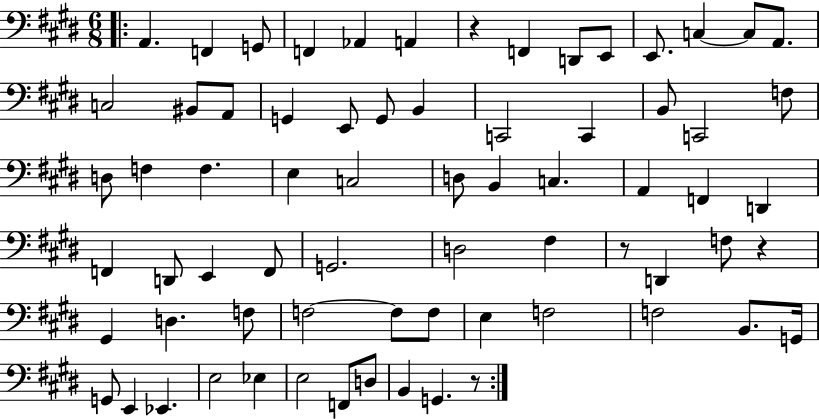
A2/q. F2/q G2/e F2/q Ab2/q A2/q R/q F2/q D2/e E2/e E2/e. C3/q C3/e A2/e. C3/h B#2/e A2/e G2/q E2/e G2/e B2/q C2/h C2/q B2/e C2/h F3/e D3/e F3/q F3/q. E3/q C3/h D3/e B2/q C3/q. A2/q F2/q D2/q F2/q D2/e E2/q F2/e G2/h. D3/h F#3/q R/e D2/q F3/e R/q G#2/q D3/q. F3/e F3/h F3/e F3/e E3/q F3/h F3/h B2/e. G2/s G2/e E2/q Eb2/q. E3/h Eb3/q E3/h F2/e D3/e B2/q G2/q. R/e